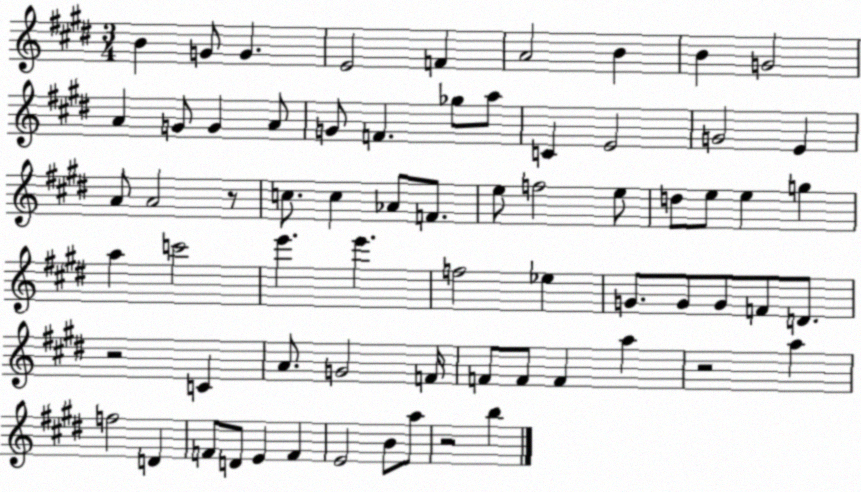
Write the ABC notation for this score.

X:1
T:
M:3/4
L:1/8
K:E
B2 =G =G3 | E4 =F2 | A4 B2 | B2 =G4 |
A2 =G =G2 A | =G =F3 _g a | =C2 E4 | =G4 E2 |
A A4 z | =c3/2 =c2 _A =F3/2 | e =f4 e | =d e e2 =g2 |
a2 =c'4 | e'3 e'3 | =f4 _e2 | =G3/2 =G =G =F =D3/2 |
z4 =C2 | A3/2 =G4 =F/2 | =F =F =F2 a2 | z4 a2 |
=f4 =D2 | =F =D E2 =F2 | E4 B a | z4 b2 |]